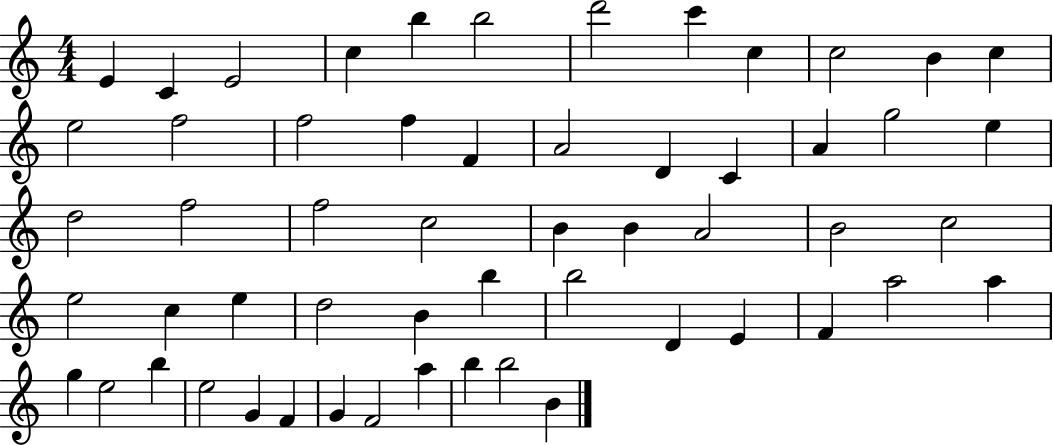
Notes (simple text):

E4/q C4/q E4/h C5/q B5/q B5/h D6/h C6/q C5/q C5/h B4/q C5/q E5/h F5/h F5/h F5/q F4/q A4/h D4/q C4/q A4/q G5/h E5/q D5/h F5/h F5/h C5/h B4/q B4/q A4/h B4/h C5/h E5/h C5/q E5/q D5/h B4/q B5/q B5/h D4/q E4/q F4/q A5/h A5/q G5/q E5/h B5/q E5/h G4/q F4/q G4/q F4/h A5/q B5/q B5/h B4/q